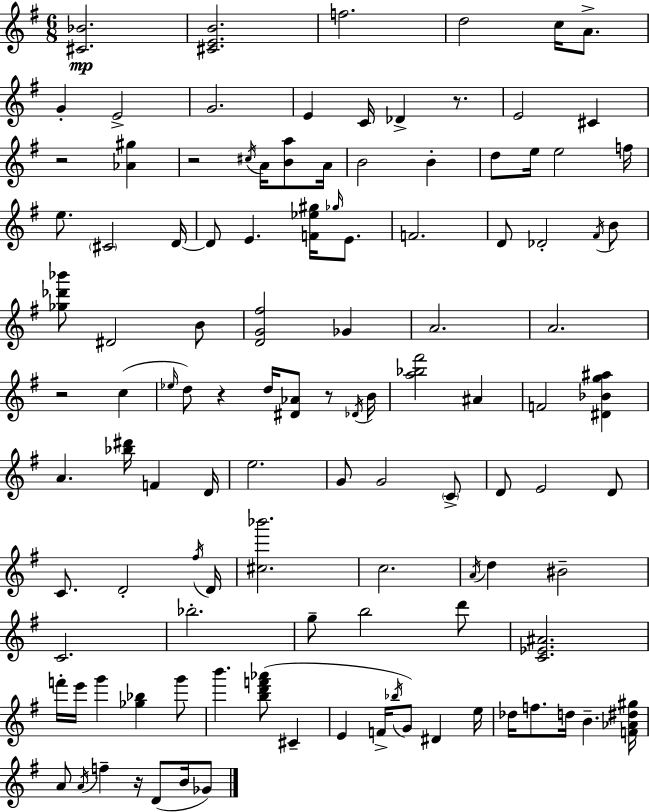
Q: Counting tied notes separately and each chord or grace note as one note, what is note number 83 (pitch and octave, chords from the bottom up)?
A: F6